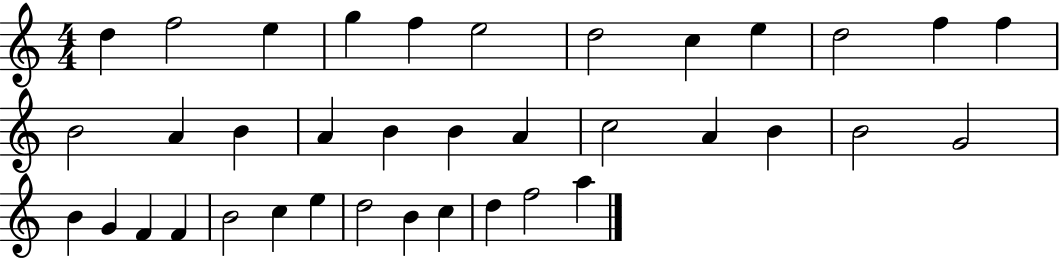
X:1
T:
M:4/4
L:1/8
K:C
d2 f4 e2 | g2 f2 e4 | d4 c2 e2 | d4 f2 f2 |
B4 A2 B2 | A2 B2 B2 A2 | c4 A2 B2 | B4 G4 |
B2 G2 F2 F2 | B4 c2 e2 | d4 B2 c2 | d2 f4 a2 |]